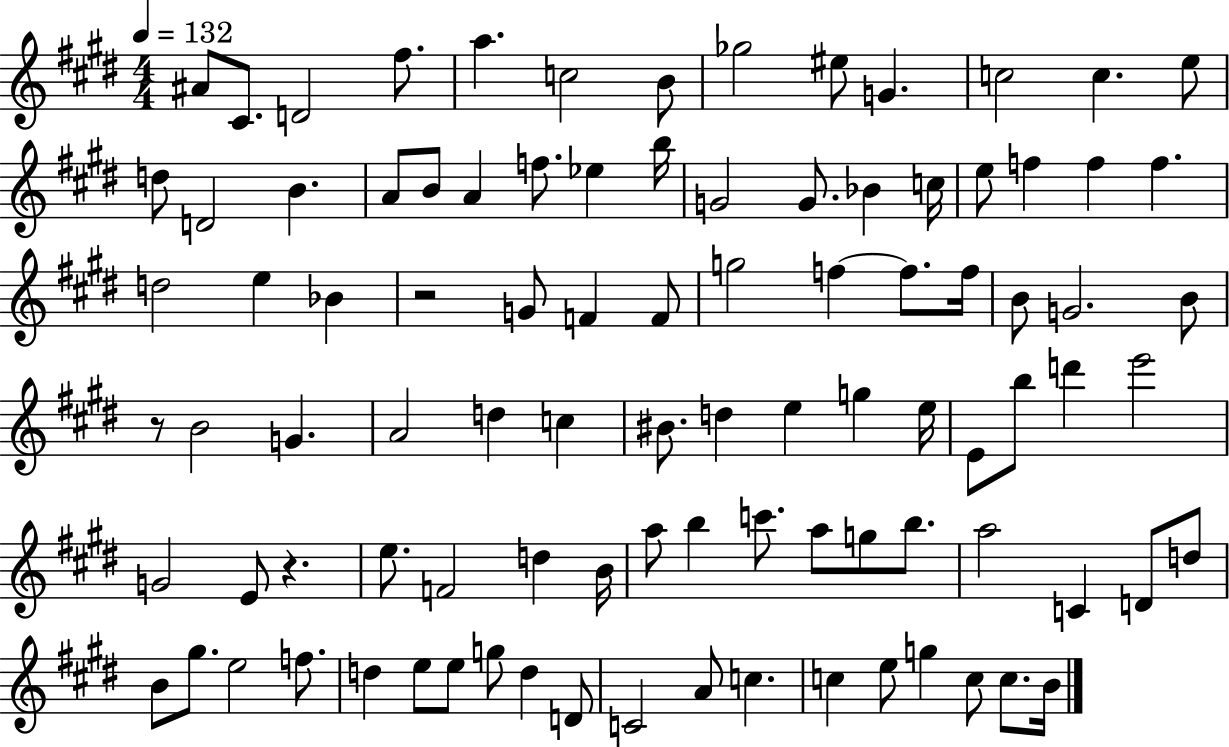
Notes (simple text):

A#4/e C#4/e. D4/h F#5/e. A5/q. C5/h B4/e Gb5/h E#5/e G4/q. C5/h C5/q. E5/e D5/e D4/h B4/q. A4/e B4/e A4/q F5/e. Eb5/q B5/s G4/h G4/e. Bb4/q C5/s E5/e F5/q F5/q F5/q. D5/h E5/q Bb4/q R/h G4/e F4/q F4/e G5/h F5/q F5/e. F5/s B4/e G4/h. B4/e R/e B4/h G4/q. A4/h D5/q C5/q B#4/e. D5/q E5/q G5/q E5/s E4/e B5/e D6/q E6/h G4/h E4/e R/q. E5/e. F4/h D5/q B4/s A5/e B5/q C6/e. A5/e G5/e B5/e. A5/h C4/q D4/e D5/e B4/e G#5/e. E5/h F5/e. D5/q E5/e E5/e G5/e D5/q D4/e C4/h A4/e C5/q. C5/q E5/e G5/q C5/e C5/e. B4/s